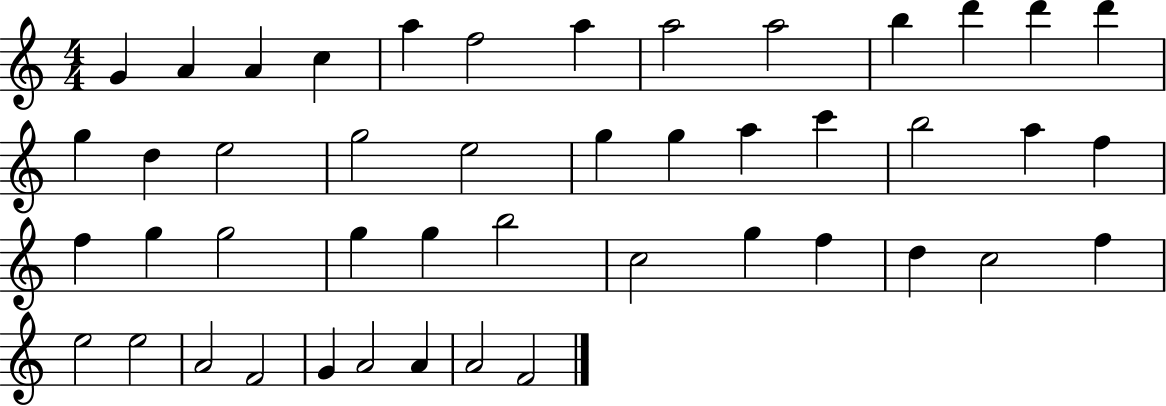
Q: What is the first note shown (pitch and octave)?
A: G4